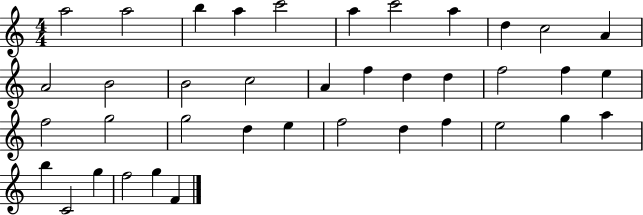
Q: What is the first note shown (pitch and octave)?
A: A5